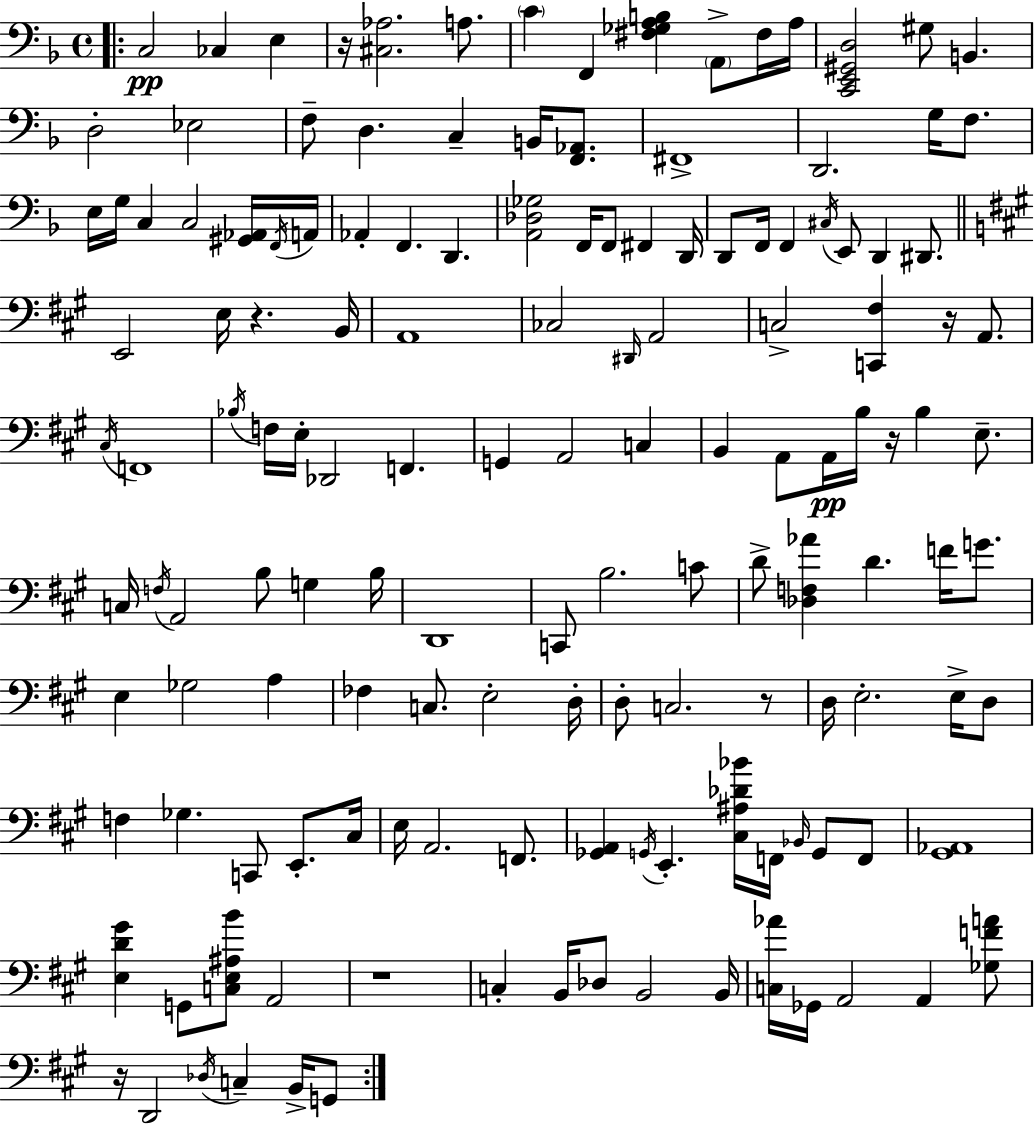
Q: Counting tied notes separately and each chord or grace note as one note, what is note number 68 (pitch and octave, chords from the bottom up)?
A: B2